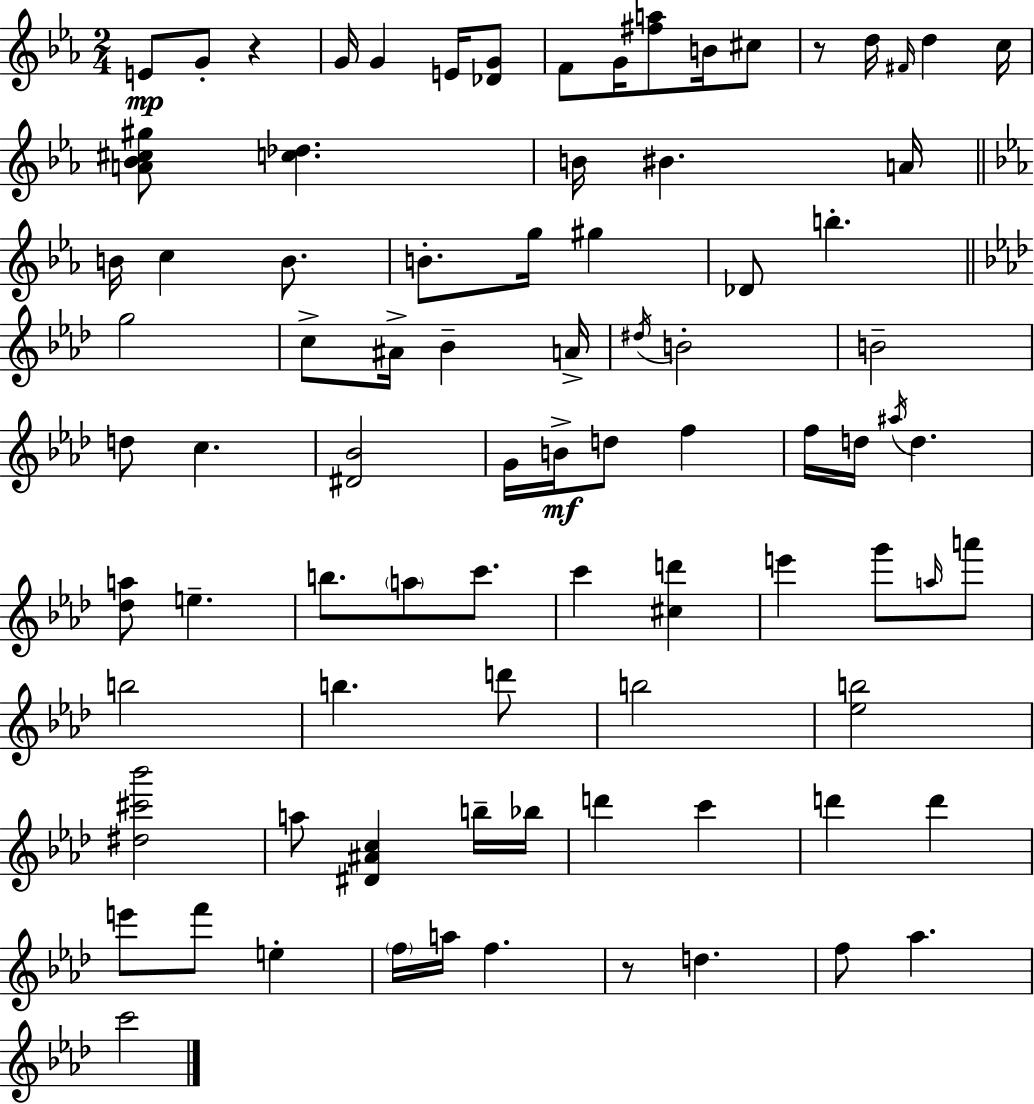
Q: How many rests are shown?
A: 3